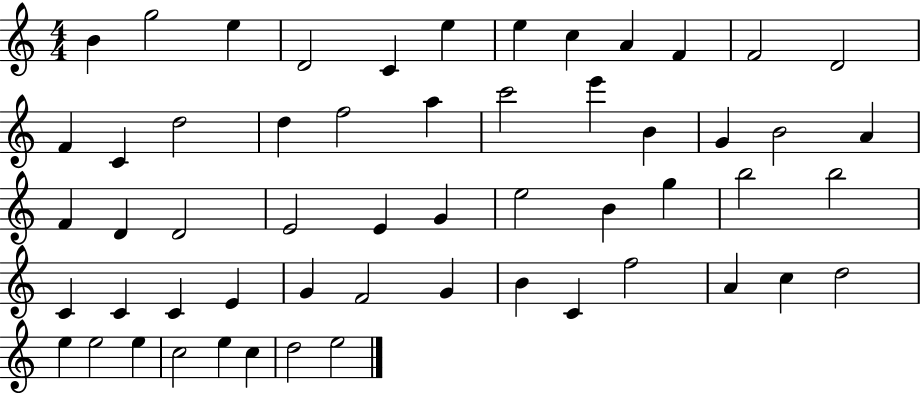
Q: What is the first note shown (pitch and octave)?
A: B4